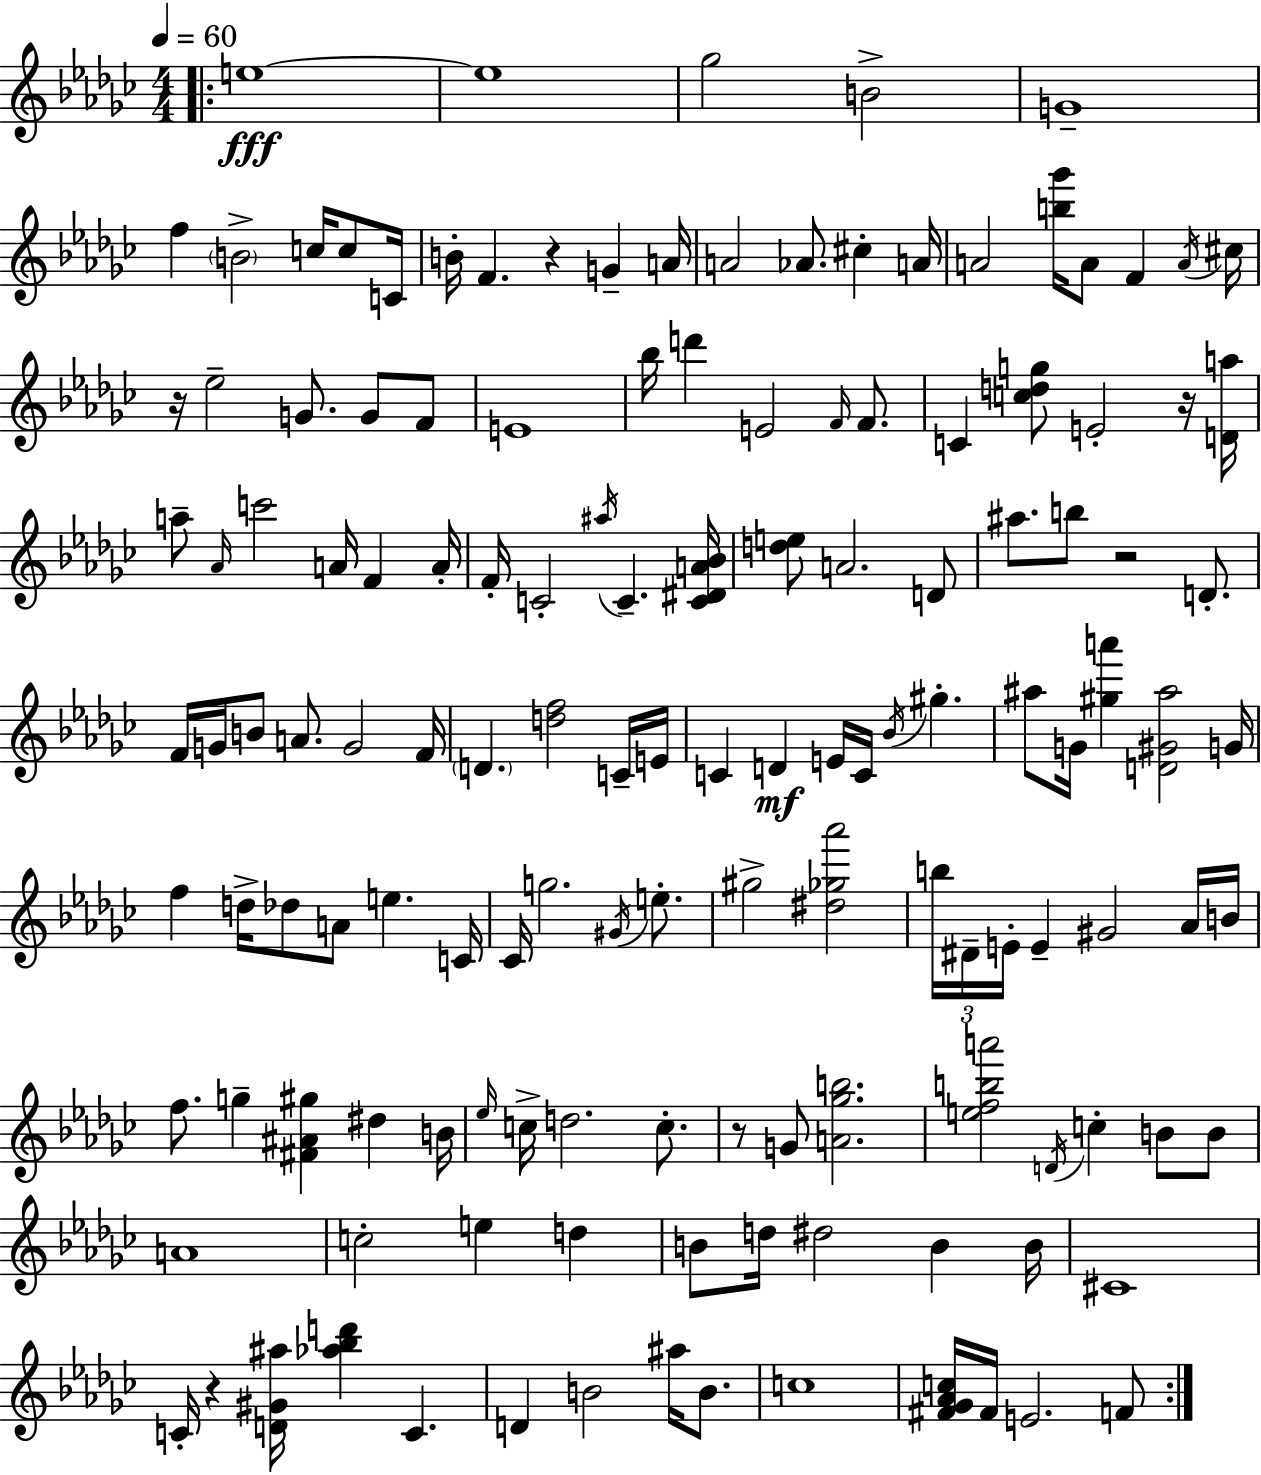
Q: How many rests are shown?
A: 6